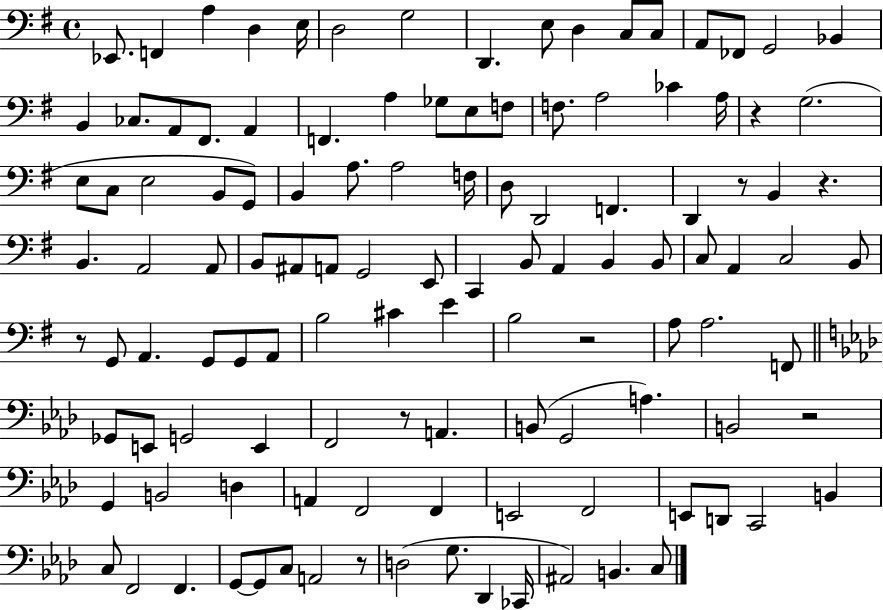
Eb2/e. F2/q A3/q D3/q E3/s D3/h G3/h D2/q. E3/e D3/q C3/e C3/e A2/e Fb2/e G2/h Bb2/q B2/q Cb3/e. A2/e F#2/e. A2/q F2/q. A3/q Gb3/e E3/e F3/e F3/e. A3/h Cb4/q A3/s R/q G3/h. E3/e C3/e E3/h B2/e G2/e B2/q A3/e. A3/h F3/s D3/e D2/h F2/q. D2/q R/e B2/q R/q. B2/q. A2/h A2/e B2/e A#2/e A2/e G2/h E2/e C2/q B2/e A2/q B2/q B2/e C3/e A2/q C3/h B2/e R/e G2/e A2/q. G2/e G2/e A2/e B3/h C#4/q E4/q B3/h R/h A3/e A3/h. F2/e Gb2/e E2/e G2/h E2/q F2/h R/e A2/q. B2/e G2/h A3/q. B2/h R/h G2/q B2/h D3/q A2/q F2/h F2/q E2/h F2/h E2/e D2/e C2/h B2/q C3/e F2/h F2/q. G2/e G2/e C3/e A2/h R/e D3/h G3/e. Db2/q Cb2/s A#2/h B2/q. C3/e